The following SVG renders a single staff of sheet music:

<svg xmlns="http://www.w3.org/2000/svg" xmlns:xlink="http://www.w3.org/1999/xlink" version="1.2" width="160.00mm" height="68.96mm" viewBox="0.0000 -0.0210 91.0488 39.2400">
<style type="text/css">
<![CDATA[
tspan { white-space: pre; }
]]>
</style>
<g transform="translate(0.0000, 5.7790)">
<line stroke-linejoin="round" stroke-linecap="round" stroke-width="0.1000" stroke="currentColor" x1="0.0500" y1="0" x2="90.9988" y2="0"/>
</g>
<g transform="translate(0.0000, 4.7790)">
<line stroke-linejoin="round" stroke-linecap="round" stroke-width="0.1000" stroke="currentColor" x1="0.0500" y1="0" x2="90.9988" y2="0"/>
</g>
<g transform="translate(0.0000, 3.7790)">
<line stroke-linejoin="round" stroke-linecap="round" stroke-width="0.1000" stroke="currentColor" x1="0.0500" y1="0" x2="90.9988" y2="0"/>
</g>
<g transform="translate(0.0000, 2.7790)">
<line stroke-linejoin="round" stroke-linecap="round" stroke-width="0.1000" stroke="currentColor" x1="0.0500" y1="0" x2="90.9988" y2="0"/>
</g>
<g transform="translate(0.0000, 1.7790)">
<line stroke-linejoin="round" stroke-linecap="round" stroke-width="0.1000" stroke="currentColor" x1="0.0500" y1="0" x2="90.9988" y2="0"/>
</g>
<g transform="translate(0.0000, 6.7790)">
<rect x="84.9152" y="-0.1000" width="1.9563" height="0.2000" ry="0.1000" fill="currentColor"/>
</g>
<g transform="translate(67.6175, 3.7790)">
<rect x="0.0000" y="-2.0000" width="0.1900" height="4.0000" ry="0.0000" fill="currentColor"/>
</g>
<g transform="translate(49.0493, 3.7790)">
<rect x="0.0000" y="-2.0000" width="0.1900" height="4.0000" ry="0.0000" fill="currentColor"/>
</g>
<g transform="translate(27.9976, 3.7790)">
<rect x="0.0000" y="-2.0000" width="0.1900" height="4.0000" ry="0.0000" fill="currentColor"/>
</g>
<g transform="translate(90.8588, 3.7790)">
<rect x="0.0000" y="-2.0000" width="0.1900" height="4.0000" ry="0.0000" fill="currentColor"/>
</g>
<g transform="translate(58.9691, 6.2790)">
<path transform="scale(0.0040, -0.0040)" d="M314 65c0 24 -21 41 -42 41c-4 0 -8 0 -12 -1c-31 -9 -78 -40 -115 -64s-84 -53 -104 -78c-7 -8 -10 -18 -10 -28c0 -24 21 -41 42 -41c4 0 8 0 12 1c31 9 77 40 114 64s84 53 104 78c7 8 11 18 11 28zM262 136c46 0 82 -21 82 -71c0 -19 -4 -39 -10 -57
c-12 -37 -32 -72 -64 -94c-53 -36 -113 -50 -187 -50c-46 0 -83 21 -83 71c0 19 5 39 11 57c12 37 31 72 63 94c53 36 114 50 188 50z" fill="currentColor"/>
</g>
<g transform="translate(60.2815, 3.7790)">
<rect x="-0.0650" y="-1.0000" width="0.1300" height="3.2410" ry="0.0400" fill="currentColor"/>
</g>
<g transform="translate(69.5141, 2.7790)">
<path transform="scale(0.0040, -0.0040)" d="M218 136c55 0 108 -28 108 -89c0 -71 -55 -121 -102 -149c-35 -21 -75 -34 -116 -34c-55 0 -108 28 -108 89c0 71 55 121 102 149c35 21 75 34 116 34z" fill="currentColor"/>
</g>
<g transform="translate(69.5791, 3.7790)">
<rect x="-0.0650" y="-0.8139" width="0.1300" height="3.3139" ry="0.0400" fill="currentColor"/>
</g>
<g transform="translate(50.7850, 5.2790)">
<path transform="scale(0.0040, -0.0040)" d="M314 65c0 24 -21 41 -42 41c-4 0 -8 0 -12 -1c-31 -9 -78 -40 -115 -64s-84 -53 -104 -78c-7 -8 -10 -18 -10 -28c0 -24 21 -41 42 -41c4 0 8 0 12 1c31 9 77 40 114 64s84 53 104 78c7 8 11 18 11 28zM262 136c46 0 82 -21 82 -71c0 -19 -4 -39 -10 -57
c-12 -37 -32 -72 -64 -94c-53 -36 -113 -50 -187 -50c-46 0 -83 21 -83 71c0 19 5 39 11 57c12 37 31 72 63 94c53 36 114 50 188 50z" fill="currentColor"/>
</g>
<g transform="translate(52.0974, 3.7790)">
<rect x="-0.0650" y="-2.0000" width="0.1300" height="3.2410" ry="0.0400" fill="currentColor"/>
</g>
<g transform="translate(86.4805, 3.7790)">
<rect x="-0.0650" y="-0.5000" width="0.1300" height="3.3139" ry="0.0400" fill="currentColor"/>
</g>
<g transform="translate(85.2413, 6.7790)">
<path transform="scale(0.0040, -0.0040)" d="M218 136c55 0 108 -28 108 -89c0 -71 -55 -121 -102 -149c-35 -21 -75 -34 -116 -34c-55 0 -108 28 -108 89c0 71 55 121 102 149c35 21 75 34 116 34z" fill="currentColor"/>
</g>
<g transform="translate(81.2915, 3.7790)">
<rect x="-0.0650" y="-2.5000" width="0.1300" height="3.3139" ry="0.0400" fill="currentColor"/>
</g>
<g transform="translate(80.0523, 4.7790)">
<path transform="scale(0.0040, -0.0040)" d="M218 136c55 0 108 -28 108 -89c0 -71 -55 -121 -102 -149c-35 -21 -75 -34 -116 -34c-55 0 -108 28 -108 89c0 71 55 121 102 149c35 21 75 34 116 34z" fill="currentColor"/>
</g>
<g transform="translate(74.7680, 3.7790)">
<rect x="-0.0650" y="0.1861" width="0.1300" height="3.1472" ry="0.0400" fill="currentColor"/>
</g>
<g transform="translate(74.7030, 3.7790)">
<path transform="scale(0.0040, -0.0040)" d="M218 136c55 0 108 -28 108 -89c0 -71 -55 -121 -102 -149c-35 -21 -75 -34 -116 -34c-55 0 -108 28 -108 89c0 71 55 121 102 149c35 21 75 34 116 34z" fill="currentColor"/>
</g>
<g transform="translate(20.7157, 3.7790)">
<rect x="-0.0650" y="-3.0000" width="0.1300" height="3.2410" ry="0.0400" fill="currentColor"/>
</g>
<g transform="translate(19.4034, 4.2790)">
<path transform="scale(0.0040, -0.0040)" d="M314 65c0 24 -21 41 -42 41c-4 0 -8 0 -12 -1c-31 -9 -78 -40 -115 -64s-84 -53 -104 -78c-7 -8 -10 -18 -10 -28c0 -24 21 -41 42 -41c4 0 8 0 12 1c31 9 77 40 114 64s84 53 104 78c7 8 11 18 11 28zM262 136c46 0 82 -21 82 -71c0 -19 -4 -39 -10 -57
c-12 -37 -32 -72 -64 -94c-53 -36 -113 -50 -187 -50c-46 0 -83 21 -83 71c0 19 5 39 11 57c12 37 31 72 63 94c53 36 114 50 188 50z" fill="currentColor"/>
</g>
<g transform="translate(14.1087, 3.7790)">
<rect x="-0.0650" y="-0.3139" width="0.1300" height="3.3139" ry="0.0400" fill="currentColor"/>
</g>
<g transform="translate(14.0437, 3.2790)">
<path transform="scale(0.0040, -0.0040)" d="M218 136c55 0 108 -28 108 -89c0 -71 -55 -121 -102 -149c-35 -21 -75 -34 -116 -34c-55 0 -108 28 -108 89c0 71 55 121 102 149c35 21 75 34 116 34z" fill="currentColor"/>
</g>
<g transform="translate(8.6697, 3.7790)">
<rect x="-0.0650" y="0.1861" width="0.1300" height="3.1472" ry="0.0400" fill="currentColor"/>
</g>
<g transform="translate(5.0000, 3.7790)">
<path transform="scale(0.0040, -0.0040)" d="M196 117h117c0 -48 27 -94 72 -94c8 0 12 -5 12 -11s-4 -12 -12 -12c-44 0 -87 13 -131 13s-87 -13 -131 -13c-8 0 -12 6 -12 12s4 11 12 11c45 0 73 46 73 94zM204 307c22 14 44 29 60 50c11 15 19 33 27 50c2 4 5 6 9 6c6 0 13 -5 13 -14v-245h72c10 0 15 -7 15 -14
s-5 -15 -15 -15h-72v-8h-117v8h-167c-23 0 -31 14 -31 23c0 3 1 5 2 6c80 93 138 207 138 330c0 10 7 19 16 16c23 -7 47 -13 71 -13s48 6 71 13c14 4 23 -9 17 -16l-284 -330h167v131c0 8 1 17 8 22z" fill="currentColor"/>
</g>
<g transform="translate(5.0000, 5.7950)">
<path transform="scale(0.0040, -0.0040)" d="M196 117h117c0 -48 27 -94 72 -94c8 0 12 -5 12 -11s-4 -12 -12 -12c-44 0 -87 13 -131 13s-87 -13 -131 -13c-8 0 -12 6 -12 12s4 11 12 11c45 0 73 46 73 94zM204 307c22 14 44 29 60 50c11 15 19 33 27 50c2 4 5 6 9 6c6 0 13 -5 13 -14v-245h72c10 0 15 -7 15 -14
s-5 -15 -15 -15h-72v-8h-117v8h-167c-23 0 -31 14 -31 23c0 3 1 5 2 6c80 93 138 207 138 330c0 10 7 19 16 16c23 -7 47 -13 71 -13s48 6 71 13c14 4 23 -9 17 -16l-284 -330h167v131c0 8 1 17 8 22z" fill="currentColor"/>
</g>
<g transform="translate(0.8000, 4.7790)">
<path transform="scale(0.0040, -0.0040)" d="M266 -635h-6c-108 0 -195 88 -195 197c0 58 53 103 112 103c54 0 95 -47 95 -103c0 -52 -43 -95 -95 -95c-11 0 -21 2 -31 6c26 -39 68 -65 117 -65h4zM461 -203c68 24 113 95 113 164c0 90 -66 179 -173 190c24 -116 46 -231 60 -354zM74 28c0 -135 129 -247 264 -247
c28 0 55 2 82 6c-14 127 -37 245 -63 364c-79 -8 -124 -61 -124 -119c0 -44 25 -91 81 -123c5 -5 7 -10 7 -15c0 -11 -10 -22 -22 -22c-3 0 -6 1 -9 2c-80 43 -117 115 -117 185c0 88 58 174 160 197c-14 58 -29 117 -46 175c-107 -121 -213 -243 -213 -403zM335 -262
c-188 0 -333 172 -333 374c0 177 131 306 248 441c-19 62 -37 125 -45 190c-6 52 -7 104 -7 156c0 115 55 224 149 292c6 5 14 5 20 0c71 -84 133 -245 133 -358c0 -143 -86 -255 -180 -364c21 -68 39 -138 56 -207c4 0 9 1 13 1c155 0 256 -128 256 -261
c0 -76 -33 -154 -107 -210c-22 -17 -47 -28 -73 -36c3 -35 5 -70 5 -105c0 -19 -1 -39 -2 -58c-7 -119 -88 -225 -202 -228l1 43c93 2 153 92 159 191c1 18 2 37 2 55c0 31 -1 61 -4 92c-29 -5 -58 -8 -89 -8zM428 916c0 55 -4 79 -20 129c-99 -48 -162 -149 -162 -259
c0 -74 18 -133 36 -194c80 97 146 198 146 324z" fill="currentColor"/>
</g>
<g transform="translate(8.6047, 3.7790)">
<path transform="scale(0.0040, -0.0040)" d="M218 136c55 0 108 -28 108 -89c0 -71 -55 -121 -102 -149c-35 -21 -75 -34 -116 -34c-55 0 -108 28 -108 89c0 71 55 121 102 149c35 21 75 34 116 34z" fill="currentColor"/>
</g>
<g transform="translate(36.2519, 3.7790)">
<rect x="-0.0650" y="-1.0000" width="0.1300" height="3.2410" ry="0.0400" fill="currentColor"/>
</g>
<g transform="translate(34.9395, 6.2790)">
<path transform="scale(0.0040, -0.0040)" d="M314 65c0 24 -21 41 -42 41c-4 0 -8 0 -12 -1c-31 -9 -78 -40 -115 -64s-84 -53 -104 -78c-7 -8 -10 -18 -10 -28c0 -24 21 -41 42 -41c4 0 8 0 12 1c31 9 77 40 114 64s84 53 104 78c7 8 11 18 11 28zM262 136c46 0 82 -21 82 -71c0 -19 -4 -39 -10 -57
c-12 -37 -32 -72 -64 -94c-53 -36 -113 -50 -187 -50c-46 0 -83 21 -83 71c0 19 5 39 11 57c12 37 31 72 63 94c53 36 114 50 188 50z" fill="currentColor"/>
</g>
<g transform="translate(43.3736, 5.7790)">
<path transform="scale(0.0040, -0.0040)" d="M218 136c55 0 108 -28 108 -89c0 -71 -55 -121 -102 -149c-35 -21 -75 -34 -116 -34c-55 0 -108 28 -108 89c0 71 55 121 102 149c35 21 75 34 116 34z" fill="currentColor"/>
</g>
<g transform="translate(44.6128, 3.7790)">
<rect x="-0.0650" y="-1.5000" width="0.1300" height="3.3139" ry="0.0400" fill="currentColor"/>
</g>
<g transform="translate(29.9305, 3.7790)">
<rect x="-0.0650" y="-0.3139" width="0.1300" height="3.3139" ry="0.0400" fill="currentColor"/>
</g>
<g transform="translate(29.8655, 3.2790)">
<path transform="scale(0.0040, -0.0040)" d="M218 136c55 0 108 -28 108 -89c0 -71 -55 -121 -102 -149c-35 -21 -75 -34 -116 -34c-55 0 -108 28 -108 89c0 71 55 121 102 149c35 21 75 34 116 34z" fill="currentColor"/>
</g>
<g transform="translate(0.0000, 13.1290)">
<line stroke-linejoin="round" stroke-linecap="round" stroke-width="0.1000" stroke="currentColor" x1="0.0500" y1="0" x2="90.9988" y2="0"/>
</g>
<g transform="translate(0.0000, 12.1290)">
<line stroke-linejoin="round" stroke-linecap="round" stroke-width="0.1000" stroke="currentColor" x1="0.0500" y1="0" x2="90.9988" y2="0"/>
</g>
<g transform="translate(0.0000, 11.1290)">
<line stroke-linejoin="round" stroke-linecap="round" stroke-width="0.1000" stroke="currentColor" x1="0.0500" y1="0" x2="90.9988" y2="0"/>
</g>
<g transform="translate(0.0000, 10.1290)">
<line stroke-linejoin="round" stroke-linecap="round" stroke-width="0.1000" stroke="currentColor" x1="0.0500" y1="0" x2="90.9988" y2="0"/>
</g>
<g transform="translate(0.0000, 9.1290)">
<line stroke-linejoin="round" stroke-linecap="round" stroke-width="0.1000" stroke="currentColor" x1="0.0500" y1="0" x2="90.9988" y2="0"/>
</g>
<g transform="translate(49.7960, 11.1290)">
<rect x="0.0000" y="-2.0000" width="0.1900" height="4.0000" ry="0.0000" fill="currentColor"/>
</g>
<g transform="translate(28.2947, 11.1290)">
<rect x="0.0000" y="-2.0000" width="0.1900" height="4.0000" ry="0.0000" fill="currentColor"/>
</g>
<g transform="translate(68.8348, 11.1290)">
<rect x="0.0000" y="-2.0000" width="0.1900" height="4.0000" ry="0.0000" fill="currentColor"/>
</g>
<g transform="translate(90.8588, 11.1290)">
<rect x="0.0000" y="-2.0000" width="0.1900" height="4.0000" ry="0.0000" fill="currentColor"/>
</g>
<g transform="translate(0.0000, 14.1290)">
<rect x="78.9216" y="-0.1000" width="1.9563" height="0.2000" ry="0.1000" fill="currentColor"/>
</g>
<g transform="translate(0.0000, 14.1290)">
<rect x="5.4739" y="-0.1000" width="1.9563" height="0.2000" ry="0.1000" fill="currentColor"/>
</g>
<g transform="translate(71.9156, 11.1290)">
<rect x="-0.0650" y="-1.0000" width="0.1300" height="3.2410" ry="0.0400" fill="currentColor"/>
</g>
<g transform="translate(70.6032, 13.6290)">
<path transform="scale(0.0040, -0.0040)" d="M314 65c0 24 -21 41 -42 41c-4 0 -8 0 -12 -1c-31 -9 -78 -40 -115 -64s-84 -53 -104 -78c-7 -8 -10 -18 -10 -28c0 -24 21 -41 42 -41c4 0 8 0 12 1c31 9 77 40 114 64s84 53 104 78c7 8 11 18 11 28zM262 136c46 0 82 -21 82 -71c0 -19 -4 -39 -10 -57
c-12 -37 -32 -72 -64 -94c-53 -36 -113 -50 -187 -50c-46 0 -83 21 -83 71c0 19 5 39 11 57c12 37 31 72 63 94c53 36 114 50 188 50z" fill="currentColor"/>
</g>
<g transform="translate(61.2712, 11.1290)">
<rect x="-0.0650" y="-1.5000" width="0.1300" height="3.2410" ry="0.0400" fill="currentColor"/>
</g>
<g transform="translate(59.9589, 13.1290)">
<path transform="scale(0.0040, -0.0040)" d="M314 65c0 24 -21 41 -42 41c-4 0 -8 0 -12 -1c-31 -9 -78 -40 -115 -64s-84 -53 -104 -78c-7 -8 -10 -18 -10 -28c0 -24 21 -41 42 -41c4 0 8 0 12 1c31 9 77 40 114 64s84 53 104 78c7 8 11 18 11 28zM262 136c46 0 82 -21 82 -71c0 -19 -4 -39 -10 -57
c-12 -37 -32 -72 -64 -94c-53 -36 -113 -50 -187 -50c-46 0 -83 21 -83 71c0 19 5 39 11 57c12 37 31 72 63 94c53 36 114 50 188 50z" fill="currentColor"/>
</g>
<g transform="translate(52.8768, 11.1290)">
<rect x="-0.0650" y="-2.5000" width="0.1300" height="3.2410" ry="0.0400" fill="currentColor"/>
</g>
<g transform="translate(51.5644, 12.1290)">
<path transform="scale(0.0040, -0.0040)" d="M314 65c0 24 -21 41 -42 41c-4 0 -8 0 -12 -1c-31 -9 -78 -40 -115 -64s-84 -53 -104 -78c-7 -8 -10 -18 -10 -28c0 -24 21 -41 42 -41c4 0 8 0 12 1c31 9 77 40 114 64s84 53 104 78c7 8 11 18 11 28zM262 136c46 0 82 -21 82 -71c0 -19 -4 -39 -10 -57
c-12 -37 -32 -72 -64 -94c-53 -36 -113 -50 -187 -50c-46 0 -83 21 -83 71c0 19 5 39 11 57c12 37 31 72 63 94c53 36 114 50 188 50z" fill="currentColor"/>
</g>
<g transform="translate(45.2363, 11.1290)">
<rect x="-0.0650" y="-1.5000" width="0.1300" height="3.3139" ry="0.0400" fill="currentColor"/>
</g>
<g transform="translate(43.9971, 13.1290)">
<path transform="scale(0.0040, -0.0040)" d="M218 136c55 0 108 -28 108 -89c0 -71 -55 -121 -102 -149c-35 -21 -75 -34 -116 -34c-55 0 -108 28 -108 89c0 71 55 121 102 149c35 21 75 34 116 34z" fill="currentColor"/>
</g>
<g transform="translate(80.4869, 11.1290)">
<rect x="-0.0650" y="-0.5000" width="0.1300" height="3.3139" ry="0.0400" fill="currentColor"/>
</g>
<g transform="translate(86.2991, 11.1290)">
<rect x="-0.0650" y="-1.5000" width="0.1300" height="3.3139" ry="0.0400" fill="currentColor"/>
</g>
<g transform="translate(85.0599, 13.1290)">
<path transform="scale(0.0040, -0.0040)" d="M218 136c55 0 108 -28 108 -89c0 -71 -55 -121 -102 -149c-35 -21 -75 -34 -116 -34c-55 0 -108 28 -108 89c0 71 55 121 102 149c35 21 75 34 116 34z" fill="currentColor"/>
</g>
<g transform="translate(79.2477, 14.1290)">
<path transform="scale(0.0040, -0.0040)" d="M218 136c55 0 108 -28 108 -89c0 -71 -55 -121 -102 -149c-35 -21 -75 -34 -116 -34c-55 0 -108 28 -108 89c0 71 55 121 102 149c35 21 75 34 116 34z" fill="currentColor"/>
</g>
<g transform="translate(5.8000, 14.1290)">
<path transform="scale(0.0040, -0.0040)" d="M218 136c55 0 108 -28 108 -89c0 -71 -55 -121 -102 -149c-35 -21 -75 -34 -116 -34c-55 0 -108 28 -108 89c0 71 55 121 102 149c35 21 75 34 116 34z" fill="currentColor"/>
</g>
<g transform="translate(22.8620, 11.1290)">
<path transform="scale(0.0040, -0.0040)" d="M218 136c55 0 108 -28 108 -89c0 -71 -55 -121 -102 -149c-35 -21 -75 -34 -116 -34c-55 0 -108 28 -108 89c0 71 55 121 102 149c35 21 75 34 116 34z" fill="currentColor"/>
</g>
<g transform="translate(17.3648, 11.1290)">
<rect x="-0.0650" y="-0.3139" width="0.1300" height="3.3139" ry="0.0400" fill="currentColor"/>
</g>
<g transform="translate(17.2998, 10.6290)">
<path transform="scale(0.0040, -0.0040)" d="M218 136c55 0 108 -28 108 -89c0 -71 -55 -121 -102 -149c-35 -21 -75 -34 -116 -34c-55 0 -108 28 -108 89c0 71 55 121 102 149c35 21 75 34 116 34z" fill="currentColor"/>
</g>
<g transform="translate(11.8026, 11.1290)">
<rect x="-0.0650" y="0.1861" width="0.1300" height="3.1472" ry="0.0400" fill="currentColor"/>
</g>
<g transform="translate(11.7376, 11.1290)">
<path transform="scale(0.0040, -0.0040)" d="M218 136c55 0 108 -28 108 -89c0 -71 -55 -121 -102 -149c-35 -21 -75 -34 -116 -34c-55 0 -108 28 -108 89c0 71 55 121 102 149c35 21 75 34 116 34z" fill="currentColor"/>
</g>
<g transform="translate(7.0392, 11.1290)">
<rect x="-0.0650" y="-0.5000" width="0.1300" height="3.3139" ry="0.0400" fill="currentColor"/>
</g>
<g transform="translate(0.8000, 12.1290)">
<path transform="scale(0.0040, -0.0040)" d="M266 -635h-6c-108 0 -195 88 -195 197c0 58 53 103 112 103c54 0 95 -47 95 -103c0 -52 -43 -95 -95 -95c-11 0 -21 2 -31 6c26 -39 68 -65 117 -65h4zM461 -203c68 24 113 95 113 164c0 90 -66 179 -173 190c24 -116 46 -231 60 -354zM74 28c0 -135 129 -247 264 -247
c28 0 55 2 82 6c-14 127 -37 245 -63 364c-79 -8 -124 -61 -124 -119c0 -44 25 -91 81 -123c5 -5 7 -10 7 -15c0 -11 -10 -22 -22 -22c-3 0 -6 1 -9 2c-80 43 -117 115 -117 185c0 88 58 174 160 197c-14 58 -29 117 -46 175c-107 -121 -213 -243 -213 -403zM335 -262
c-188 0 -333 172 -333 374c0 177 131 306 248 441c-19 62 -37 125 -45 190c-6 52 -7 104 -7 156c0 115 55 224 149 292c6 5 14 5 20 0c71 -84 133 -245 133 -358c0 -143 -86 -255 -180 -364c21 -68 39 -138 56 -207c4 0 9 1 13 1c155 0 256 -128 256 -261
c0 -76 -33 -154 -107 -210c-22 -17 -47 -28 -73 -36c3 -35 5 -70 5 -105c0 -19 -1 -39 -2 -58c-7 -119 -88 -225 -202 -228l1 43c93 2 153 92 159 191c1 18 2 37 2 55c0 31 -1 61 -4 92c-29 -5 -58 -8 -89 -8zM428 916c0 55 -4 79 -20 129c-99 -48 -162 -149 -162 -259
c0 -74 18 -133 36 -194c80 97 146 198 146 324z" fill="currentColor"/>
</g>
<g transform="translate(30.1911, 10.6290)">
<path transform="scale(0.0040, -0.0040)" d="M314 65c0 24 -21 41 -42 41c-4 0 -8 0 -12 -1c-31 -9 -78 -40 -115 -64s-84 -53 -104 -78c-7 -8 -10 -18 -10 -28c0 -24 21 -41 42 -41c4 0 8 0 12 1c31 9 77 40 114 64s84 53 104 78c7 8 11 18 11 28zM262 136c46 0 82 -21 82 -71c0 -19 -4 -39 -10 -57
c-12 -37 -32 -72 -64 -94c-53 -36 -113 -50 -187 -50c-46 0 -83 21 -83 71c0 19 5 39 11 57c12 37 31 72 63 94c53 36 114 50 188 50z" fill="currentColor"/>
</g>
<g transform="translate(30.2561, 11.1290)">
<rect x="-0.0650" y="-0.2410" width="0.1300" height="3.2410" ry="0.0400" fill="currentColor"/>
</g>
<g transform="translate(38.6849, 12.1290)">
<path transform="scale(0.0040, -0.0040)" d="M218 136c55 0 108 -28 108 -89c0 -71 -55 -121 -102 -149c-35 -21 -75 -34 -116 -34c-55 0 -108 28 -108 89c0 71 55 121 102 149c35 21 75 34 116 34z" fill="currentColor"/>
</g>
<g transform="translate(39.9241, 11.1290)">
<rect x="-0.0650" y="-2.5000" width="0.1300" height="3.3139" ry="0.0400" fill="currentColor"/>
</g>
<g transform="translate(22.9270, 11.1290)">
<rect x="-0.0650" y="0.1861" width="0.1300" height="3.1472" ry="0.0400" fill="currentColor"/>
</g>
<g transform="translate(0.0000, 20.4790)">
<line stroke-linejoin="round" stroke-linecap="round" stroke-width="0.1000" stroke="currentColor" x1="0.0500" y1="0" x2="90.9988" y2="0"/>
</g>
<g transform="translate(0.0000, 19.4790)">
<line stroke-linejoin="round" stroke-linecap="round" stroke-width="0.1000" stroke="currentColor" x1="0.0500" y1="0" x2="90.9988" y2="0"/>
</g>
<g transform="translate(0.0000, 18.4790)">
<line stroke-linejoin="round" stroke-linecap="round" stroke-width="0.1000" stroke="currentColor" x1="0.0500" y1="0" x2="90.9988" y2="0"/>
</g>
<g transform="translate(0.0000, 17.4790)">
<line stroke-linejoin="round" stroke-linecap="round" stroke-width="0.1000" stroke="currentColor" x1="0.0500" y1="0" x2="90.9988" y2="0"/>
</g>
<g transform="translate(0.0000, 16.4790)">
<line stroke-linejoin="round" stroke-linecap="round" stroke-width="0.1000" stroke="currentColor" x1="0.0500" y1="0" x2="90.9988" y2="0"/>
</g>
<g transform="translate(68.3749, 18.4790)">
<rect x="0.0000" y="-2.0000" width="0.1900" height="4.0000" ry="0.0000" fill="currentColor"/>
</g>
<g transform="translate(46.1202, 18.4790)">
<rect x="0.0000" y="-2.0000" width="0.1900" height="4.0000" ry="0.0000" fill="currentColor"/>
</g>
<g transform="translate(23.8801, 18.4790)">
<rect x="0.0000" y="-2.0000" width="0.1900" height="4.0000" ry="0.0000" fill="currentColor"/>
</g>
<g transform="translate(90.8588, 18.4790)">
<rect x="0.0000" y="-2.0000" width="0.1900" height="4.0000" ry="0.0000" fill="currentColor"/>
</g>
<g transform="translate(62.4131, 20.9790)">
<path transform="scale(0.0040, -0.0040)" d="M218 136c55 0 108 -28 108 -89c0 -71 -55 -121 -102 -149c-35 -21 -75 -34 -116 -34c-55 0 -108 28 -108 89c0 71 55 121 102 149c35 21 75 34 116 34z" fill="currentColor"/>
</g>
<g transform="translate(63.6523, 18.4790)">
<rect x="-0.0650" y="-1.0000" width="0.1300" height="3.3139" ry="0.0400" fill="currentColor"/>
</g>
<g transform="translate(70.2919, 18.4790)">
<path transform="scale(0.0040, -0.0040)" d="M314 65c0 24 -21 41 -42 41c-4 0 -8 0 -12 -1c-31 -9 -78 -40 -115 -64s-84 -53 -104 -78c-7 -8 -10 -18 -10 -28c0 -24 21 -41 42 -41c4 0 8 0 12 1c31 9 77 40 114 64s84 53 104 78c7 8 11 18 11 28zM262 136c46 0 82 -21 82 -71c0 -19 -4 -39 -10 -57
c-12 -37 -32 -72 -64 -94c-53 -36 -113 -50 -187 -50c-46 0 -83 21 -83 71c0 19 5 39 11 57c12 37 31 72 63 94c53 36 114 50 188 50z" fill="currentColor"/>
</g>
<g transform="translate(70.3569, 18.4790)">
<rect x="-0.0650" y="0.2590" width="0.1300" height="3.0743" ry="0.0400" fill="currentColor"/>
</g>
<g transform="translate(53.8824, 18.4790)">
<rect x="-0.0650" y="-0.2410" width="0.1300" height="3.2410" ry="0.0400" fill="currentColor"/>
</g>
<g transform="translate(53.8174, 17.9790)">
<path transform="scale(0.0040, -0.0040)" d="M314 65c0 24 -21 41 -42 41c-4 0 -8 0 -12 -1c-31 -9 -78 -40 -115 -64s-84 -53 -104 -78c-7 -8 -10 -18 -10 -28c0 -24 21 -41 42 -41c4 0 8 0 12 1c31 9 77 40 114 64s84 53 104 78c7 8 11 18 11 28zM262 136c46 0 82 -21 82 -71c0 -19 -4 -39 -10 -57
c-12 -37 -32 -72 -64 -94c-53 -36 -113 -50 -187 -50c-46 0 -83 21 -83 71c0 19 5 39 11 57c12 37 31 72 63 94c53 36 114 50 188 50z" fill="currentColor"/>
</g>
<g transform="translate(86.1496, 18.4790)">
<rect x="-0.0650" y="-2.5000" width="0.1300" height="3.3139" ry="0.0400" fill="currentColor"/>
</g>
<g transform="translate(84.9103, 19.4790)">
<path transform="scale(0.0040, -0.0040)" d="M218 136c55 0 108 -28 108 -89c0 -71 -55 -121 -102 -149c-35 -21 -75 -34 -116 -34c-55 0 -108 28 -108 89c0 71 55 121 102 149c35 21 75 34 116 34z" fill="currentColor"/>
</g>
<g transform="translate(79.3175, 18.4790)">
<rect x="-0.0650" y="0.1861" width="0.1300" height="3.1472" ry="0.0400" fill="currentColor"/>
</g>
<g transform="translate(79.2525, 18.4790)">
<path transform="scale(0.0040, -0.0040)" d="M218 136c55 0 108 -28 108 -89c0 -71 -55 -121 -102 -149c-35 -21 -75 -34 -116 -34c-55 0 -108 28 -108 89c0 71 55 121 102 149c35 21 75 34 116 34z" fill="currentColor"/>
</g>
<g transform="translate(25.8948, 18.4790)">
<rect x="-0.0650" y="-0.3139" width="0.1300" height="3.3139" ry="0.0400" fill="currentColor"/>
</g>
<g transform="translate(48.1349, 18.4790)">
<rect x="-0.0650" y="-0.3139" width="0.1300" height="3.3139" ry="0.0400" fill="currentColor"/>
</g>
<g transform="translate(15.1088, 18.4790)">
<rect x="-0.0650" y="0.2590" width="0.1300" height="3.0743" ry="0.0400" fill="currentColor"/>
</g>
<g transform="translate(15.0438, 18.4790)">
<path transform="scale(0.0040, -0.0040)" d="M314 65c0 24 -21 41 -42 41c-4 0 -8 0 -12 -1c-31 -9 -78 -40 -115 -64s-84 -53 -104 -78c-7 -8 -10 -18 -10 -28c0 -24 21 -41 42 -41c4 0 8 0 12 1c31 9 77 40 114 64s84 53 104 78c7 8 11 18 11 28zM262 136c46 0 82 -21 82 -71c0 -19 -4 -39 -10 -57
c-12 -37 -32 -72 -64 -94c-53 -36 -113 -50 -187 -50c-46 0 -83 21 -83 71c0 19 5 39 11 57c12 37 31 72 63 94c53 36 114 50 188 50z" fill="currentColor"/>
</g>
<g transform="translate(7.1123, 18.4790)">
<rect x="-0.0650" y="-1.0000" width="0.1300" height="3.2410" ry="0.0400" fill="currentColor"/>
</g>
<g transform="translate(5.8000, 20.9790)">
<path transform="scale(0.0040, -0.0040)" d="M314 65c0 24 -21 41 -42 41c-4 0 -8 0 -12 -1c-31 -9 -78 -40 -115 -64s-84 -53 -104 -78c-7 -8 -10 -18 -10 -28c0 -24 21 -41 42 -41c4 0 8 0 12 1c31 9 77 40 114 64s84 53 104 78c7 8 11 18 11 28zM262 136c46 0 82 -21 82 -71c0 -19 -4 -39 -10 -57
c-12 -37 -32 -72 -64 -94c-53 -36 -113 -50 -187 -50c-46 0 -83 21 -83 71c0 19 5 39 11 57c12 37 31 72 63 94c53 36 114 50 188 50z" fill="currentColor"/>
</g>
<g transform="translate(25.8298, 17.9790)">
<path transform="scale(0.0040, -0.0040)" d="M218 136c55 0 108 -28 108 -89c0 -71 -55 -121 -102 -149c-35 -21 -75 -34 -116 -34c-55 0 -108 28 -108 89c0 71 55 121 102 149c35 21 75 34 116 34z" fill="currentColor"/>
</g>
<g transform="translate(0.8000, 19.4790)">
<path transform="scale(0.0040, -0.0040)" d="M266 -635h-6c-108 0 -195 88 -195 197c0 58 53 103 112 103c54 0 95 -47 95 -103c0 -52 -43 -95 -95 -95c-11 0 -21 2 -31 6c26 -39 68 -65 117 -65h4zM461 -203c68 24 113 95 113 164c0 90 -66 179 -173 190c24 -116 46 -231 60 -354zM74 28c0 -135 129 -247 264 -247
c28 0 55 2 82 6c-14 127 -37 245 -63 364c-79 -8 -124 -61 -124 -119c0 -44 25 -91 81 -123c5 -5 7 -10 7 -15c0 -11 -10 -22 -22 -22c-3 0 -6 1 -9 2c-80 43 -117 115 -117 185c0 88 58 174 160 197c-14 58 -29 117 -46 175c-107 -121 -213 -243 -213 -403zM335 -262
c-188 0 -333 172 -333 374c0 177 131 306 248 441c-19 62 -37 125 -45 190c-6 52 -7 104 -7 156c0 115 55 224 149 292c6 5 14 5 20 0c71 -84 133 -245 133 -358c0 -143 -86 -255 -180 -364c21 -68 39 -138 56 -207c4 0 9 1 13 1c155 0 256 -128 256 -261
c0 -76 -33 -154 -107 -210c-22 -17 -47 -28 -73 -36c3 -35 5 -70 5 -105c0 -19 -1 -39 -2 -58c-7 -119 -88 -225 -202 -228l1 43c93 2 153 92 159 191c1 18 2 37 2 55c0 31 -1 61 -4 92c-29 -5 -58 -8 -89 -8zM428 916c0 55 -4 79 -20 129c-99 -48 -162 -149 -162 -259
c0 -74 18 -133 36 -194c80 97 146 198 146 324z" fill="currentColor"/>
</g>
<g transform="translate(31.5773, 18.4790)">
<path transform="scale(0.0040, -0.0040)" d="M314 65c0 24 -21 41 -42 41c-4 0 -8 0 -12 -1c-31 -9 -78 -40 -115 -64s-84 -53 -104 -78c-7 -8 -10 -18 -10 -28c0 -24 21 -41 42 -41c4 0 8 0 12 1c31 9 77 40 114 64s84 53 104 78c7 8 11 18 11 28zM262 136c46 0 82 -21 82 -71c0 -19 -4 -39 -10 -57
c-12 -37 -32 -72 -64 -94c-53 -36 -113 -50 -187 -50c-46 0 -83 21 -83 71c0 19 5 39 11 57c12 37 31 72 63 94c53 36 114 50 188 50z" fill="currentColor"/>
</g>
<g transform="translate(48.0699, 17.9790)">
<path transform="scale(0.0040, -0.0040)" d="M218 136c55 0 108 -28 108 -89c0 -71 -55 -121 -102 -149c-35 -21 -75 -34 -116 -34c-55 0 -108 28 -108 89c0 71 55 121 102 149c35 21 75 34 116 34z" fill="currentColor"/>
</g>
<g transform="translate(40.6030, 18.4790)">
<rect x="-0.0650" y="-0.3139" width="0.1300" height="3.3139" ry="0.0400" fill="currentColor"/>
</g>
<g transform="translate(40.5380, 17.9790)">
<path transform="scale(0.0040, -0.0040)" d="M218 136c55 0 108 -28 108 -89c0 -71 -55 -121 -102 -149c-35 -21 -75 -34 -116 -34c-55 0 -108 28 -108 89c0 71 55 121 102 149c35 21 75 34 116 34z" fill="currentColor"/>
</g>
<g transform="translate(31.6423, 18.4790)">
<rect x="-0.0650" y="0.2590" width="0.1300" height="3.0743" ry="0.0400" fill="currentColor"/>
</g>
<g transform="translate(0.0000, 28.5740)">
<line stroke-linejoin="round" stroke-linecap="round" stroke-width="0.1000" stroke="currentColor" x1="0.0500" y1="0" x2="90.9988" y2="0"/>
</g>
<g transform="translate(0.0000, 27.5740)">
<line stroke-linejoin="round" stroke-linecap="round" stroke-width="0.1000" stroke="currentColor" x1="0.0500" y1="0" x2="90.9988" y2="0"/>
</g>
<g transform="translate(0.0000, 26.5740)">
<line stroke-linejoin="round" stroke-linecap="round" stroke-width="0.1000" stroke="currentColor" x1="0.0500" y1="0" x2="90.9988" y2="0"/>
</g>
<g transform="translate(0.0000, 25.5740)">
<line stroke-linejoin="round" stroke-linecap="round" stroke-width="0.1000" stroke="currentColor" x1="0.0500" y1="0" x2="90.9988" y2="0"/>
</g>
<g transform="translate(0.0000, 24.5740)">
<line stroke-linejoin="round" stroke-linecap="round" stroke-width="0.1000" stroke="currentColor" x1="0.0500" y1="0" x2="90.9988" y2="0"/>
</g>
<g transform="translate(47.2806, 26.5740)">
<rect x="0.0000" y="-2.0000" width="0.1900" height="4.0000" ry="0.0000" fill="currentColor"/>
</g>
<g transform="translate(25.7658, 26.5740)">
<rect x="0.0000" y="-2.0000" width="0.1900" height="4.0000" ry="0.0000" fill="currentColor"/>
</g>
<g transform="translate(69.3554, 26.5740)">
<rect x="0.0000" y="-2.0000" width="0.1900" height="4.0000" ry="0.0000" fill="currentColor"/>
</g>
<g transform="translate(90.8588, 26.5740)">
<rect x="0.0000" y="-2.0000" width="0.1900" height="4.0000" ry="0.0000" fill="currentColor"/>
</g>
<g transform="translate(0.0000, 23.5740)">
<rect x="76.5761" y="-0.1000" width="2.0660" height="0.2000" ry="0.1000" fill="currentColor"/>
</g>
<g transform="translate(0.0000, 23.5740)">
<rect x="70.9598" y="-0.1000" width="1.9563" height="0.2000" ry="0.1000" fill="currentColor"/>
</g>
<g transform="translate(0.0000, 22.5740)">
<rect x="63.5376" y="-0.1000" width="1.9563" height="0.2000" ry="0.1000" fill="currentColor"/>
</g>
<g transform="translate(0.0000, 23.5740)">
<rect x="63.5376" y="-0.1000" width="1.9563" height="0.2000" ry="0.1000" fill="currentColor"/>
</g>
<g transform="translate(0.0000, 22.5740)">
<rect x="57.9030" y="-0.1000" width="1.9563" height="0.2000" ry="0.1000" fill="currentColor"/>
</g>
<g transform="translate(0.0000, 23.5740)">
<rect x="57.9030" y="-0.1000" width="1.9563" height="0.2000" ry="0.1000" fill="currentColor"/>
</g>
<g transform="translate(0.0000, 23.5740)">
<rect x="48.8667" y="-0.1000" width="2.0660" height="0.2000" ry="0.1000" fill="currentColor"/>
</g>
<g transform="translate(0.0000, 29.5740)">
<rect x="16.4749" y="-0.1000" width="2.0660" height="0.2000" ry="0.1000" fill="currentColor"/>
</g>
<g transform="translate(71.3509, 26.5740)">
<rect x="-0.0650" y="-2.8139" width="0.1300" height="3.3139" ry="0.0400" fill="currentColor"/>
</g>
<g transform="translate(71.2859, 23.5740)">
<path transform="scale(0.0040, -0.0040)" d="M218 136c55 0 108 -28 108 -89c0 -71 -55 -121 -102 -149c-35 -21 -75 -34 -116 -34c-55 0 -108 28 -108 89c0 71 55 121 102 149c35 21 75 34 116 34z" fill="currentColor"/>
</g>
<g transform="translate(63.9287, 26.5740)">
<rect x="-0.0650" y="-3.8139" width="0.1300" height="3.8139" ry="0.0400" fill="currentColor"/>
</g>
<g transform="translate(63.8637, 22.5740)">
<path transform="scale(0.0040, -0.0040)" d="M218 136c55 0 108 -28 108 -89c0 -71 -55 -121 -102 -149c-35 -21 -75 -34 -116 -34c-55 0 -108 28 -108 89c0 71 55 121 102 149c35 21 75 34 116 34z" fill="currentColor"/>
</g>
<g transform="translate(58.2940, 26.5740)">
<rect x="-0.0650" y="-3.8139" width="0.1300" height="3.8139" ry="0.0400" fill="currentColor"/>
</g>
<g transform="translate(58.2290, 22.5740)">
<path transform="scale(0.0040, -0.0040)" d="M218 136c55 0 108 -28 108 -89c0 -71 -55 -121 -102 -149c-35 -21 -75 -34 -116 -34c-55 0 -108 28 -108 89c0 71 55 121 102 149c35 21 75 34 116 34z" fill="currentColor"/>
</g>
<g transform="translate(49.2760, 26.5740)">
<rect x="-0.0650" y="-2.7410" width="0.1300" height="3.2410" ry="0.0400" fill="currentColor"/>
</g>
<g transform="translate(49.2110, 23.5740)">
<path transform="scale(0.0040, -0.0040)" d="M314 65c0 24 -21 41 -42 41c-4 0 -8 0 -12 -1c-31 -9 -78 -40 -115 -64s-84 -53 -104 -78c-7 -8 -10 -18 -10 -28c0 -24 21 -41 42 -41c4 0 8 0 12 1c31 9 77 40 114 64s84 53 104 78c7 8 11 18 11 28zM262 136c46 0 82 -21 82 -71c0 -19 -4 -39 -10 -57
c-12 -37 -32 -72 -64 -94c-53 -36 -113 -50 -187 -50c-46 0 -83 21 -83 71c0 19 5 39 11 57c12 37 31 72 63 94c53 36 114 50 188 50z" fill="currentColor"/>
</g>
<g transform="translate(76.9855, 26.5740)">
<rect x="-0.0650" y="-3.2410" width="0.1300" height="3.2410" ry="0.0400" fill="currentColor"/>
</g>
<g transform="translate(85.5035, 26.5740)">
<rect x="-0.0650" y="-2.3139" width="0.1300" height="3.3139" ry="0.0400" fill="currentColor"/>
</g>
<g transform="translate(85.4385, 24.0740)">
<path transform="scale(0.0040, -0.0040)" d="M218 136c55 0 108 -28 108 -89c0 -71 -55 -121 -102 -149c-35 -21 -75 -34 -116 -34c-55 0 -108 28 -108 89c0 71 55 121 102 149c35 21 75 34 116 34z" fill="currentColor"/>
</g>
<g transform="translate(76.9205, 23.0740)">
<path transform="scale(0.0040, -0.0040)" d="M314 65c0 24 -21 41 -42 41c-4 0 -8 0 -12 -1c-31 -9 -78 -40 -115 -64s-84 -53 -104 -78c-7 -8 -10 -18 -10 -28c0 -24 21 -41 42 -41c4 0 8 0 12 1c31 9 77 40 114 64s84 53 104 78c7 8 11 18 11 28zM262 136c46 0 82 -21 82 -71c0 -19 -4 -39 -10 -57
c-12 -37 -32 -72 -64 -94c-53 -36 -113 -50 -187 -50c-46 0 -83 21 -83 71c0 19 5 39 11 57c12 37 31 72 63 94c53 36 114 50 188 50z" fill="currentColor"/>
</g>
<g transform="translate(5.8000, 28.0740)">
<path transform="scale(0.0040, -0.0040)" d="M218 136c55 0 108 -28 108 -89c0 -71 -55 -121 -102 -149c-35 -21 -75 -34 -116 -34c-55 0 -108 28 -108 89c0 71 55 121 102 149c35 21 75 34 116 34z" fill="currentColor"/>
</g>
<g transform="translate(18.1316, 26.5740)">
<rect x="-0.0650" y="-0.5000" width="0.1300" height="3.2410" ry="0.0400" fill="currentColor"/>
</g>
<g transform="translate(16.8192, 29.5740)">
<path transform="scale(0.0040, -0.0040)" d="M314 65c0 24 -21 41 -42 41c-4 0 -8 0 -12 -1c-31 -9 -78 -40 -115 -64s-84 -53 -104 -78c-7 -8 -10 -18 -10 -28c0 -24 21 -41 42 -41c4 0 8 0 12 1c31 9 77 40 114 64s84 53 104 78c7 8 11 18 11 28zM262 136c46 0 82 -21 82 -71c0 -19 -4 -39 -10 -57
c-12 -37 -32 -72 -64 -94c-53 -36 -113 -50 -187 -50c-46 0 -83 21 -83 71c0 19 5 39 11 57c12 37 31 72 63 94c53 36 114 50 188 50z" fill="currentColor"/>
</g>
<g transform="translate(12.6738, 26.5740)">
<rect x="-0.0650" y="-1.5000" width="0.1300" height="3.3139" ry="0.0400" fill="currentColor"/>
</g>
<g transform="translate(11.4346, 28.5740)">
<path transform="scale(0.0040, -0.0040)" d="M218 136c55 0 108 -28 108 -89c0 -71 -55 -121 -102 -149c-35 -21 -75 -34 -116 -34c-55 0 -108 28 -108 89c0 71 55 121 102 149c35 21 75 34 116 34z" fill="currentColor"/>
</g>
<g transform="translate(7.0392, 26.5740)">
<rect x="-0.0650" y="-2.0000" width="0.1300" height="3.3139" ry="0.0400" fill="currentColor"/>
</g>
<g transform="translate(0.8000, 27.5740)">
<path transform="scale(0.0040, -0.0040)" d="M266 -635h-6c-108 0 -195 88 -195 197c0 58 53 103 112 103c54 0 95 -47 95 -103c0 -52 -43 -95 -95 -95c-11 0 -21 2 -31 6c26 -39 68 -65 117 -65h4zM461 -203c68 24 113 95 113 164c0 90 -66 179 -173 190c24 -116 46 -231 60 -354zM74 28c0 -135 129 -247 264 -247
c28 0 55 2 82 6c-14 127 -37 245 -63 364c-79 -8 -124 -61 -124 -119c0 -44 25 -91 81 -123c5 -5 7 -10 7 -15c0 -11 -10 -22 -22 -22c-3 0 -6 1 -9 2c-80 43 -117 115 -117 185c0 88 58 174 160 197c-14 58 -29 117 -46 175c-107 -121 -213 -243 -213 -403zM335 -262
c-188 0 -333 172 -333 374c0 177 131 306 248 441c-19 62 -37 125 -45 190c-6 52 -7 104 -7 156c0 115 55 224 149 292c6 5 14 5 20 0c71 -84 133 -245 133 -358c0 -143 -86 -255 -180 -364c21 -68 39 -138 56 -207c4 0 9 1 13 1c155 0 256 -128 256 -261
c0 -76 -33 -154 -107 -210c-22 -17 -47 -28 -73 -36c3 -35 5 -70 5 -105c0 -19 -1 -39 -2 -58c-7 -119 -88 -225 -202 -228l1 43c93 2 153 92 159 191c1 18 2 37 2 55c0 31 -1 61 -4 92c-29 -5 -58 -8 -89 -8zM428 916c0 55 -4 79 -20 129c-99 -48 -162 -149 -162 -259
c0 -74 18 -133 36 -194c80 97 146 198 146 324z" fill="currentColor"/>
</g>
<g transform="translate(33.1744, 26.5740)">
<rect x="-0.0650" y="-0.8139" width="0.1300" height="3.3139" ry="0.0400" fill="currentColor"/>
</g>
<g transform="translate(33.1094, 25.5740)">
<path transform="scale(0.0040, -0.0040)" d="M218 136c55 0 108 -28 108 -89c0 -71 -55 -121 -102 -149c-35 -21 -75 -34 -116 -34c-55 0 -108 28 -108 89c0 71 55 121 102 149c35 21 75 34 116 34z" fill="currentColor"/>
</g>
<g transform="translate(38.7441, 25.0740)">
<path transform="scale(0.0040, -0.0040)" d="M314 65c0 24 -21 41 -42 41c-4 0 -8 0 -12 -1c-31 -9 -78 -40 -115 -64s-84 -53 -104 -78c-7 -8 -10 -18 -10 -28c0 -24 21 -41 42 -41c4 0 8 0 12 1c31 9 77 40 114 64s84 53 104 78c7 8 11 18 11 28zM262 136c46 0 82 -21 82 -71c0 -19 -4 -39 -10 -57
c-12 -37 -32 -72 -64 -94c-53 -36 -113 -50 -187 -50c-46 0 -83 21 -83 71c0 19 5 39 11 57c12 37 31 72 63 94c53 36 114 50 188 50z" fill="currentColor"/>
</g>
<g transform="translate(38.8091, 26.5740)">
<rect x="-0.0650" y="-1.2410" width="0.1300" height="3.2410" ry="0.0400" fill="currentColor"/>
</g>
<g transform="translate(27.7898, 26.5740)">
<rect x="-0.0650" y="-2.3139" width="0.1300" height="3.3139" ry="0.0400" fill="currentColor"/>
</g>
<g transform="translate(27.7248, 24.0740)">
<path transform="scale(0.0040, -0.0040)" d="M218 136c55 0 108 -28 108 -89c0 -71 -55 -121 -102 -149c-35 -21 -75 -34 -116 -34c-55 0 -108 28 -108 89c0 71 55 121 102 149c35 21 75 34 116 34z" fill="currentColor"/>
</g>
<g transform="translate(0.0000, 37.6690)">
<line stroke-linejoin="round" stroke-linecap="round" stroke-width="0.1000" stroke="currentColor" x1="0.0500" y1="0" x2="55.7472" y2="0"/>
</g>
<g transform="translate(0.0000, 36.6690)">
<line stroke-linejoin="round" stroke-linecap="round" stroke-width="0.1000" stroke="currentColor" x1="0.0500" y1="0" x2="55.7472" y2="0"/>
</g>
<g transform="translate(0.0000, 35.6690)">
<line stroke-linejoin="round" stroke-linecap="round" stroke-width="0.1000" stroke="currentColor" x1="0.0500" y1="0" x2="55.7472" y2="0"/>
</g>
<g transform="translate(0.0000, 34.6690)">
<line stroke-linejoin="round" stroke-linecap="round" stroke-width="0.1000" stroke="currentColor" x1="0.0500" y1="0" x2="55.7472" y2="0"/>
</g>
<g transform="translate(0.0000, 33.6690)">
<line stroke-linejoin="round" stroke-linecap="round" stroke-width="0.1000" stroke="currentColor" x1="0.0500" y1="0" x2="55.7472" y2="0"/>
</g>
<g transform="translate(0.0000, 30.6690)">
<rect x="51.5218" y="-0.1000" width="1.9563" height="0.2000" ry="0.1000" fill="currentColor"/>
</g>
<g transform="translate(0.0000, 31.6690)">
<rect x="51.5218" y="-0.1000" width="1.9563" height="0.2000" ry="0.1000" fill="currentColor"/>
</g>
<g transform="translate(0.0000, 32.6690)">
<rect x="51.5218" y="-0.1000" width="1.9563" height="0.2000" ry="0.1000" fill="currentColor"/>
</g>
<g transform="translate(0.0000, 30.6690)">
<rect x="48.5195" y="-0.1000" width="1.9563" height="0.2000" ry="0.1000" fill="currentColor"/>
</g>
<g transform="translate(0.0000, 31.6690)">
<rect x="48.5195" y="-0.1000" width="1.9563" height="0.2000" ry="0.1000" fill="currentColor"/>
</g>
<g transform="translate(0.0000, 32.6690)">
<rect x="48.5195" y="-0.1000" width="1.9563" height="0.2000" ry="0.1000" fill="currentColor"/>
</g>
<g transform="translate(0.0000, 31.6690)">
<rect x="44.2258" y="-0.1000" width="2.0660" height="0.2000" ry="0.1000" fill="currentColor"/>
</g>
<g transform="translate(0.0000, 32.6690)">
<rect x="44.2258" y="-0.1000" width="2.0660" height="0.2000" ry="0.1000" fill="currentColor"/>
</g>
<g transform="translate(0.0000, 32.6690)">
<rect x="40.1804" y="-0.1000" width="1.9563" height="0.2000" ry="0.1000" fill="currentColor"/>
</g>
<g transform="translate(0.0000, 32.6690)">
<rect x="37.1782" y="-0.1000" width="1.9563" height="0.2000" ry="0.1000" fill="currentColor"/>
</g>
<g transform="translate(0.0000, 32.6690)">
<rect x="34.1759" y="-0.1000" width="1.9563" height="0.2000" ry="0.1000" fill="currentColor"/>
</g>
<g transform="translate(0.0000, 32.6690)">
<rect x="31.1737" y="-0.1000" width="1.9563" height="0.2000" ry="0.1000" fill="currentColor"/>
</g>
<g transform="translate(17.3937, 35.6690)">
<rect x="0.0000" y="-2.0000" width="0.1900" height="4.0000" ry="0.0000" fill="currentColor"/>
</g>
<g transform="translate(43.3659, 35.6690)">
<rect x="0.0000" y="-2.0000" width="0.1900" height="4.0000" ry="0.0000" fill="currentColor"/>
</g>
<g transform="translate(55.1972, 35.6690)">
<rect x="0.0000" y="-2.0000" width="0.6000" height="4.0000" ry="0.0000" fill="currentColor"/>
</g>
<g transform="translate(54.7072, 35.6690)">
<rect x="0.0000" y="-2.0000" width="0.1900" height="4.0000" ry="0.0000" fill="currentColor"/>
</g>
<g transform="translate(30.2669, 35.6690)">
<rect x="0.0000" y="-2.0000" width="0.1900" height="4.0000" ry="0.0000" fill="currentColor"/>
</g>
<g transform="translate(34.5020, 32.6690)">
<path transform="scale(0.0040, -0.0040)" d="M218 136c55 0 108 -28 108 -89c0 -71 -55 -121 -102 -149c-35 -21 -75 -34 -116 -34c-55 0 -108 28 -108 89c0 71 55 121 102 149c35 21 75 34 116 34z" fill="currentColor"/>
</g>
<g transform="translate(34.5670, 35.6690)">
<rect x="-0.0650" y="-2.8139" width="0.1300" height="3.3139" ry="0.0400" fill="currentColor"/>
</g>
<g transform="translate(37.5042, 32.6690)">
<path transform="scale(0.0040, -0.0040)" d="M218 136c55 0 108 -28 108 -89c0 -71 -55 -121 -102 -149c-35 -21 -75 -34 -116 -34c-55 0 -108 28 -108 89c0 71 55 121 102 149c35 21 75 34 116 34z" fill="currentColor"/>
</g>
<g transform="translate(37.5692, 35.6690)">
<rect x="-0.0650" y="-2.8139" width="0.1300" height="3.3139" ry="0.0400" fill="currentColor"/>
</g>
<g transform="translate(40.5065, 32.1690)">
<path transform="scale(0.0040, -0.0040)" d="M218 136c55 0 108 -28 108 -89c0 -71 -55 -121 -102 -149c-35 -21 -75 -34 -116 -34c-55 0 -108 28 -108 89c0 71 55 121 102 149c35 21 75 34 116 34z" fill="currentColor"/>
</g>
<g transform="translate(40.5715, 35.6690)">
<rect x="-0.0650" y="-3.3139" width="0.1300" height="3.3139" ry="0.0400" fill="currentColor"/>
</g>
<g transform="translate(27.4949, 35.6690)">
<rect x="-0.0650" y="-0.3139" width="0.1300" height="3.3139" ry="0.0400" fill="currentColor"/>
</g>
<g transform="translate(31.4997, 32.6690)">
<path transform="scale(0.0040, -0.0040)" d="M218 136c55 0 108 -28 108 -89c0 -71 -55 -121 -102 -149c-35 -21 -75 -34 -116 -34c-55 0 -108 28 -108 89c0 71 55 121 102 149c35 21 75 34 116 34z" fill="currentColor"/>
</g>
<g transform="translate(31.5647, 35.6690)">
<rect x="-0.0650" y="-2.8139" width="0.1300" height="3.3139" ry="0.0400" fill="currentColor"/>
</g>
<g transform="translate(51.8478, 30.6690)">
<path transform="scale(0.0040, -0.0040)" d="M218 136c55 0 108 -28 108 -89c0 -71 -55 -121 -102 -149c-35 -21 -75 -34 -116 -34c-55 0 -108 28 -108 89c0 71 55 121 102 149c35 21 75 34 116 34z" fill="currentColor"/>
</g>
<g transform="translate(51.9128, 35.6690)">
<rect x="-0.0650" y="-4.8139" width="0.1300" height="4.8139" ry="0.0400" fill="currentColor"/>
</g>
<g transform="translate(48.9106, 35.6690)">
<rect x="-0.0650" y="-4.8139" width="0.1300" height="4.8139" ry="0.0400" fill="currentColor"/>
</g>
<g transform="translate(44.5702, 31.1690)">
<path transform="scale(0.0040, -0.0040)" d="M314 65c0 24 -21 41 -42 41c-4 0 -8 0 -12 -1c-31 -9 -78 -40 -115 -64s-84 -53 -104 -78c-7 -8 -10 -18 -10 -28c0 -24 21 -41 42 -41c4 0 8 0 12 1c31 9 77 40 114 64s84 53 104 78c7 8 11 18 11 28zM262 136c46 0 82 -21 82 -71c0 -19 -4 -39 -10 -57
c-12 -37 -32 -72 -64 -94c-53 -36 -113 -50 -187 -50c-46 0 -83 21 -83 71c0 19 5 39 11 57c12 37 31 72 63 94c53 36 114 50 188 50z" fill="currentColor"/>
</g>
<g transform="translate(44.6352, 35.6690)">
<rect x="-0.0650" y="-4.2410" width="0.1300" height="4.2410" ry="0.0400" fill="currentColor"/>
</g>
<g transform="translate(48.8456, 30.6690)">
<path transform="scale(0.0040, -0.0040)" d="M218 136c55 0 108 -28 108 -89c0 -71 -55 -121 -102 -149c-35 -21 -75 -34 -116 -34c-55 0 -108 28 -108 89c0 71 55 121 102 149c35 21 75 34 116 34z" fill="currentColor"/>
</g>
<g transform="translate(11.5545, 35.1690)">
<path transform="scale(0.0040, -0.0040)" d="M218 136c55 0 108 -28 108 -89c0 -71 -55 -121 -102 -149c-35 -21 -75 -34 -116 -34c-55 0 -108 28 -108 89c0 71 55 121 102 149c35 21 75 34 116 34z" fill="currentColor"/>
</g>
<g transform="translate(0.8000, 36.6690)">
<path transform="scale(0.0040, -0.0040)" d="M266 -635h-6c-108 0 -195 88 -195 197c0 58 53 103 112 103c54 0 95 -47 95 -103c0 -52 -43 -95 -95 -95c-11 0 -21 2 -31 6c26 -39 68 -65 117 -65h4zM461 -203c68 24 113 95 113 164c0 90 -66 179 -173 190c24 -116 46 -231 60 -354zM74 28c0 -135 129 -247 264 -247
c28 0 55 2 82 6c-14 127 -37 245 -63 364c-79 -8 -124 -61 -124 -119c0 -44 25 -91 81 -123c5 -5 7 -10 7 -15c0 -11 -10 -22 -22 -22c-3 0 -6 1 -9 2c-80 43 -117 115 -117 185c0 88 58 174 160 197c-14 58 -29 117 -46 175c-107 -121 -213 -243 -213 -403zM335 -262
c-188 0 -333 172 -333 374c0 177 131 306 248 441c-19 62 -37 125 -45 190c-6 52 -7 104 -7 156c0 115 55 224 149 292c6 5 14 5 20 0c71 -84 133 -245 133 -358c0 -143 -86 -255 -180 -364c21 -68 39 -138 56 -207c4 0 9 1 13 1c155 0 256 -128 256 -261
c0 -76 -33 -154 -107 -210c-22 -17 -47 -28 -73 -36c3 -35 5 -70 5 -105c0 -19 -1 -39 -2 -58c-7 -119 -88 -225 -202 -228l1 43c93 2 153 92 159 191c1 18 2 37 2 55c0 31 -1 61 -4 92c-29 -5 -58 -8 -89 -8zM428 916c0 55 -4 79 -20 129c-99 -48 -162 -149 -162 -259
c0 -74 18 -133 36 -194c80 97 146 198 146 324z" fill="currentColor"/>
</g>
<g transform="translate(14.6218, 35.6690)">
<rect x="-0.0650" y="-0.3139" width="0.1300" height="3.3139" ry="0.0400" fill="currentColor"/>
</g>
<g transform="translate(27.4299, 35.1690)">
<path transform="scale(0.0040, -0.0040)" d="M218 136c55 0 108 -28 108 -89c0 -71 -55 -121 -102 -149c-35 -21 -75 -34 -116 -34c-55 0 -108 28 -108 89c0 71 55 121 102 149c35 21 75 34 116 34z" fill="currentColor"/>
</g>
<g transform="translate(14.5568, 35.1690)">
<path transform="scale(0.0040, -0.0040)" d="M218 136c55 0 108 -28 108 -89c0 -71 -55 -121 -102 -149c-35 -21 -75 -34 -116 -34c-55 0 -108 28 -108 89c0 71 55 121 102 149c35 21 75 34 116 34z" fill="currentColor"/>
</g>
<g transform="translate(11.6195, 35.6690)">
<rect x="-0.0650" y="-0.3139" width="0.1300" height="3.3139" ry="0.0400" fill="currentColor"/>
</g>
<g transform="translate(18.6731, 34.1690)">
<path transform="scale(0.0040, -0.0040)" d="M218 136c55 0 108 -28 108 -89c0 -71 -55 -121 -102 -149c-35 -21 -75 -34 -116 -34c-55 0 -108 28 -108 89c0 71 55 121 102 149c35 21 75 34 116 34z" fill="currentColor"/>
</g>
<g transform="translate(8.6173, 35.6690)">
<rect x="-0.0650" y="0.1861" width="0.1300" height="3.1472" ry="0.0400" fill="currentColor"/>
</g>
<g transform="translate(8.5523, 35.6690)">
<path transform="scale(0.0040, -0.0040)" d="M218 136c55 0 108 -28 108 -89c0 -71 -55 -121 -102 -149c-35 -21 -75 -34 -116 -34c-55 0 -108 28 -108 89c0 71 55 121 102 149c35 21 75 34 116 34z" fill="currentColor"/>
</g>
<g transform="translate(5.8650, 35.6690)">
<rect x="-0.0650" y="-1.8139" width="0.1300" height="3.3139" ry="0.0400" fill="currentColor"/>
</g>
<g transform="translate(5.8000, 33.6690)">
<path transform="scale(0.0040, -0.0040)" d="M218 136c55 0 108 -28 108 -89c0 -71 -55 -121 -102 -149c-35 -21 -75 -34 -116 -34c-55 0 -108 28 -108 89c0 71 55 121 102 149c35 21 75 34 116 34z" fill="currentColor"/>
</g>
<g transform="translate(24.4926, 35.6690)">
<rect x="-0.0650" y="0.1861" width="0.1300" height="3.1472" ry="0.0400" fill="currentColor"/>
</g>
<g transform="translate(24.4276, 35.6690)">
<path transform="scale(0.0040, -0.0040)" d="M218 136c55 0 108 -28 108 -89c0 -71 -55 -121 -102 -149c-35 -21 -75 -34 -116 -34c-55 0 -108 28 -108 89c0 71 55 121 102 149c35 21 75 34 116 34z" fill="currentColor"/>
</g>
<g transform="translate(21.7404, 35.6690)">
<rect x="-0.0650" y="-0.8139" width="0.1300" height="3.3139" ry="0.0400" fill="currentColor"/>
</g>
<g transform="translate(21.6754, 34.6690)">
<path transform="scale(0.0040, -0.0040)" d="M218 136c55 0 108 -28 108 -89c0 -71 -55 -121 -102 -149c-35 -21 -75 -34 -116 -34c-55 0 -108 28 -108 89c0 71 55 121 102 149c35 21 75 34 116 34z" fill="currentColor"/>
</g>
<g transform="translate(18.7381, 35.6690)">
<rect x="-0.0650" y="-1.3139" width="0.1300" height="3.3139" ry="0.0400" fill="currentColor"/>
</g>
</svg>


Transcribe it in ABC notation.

X:1
T:
M:4/4
L:1/8
K:C
B2 c2 A4 | c2 D4 E2 | F4 D4 | d2 B2 G2 C2 |
C2 B2 c2 B2 | c4 G2 E2 | G4 E4 | D4 C2 E2 |
D4 B4 | c2 B4 c2 | c2 c4 D2 | B4 B2 G2 |
F2 E2 C4 | g2 d2 e4 | a4 c'2 c'2 | a2 b4 g2 |
f2 B2 c2 c2 | e2 d2 B2 c2 | a2 a2 a2 b2 | d'4 e'2 e'2 |]